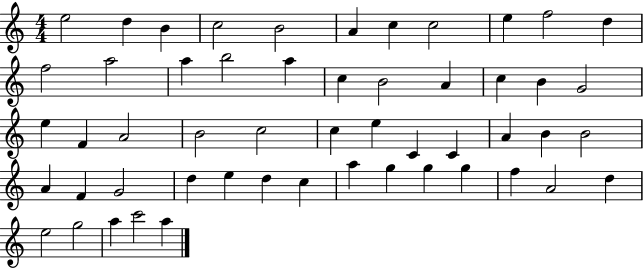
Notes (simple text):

E5/h D5/q B4/q C5/h B4/h A4/q C5/q C5/h E5/q F5/h D5/q F5/h A5/h A5/q B5/h A5/q C5/q B4/h A4/q C5/q B4/q G4/h E5/q F4/q A4/h B4/h C5/h C5/q E5/q C4/q C4/q A4/q B4/q B4/h A4/q F4/q G4/h D5/q E5/q D5/q C5/q A5/q G5/q G5/q G5/q F5/q A4/h D5/q E5/h G5/h A5/q C6/h A5/q